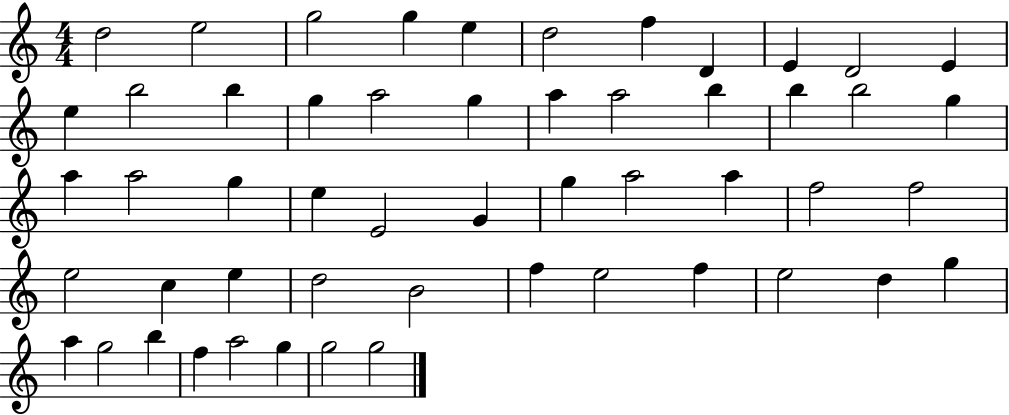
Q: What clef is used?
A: treble